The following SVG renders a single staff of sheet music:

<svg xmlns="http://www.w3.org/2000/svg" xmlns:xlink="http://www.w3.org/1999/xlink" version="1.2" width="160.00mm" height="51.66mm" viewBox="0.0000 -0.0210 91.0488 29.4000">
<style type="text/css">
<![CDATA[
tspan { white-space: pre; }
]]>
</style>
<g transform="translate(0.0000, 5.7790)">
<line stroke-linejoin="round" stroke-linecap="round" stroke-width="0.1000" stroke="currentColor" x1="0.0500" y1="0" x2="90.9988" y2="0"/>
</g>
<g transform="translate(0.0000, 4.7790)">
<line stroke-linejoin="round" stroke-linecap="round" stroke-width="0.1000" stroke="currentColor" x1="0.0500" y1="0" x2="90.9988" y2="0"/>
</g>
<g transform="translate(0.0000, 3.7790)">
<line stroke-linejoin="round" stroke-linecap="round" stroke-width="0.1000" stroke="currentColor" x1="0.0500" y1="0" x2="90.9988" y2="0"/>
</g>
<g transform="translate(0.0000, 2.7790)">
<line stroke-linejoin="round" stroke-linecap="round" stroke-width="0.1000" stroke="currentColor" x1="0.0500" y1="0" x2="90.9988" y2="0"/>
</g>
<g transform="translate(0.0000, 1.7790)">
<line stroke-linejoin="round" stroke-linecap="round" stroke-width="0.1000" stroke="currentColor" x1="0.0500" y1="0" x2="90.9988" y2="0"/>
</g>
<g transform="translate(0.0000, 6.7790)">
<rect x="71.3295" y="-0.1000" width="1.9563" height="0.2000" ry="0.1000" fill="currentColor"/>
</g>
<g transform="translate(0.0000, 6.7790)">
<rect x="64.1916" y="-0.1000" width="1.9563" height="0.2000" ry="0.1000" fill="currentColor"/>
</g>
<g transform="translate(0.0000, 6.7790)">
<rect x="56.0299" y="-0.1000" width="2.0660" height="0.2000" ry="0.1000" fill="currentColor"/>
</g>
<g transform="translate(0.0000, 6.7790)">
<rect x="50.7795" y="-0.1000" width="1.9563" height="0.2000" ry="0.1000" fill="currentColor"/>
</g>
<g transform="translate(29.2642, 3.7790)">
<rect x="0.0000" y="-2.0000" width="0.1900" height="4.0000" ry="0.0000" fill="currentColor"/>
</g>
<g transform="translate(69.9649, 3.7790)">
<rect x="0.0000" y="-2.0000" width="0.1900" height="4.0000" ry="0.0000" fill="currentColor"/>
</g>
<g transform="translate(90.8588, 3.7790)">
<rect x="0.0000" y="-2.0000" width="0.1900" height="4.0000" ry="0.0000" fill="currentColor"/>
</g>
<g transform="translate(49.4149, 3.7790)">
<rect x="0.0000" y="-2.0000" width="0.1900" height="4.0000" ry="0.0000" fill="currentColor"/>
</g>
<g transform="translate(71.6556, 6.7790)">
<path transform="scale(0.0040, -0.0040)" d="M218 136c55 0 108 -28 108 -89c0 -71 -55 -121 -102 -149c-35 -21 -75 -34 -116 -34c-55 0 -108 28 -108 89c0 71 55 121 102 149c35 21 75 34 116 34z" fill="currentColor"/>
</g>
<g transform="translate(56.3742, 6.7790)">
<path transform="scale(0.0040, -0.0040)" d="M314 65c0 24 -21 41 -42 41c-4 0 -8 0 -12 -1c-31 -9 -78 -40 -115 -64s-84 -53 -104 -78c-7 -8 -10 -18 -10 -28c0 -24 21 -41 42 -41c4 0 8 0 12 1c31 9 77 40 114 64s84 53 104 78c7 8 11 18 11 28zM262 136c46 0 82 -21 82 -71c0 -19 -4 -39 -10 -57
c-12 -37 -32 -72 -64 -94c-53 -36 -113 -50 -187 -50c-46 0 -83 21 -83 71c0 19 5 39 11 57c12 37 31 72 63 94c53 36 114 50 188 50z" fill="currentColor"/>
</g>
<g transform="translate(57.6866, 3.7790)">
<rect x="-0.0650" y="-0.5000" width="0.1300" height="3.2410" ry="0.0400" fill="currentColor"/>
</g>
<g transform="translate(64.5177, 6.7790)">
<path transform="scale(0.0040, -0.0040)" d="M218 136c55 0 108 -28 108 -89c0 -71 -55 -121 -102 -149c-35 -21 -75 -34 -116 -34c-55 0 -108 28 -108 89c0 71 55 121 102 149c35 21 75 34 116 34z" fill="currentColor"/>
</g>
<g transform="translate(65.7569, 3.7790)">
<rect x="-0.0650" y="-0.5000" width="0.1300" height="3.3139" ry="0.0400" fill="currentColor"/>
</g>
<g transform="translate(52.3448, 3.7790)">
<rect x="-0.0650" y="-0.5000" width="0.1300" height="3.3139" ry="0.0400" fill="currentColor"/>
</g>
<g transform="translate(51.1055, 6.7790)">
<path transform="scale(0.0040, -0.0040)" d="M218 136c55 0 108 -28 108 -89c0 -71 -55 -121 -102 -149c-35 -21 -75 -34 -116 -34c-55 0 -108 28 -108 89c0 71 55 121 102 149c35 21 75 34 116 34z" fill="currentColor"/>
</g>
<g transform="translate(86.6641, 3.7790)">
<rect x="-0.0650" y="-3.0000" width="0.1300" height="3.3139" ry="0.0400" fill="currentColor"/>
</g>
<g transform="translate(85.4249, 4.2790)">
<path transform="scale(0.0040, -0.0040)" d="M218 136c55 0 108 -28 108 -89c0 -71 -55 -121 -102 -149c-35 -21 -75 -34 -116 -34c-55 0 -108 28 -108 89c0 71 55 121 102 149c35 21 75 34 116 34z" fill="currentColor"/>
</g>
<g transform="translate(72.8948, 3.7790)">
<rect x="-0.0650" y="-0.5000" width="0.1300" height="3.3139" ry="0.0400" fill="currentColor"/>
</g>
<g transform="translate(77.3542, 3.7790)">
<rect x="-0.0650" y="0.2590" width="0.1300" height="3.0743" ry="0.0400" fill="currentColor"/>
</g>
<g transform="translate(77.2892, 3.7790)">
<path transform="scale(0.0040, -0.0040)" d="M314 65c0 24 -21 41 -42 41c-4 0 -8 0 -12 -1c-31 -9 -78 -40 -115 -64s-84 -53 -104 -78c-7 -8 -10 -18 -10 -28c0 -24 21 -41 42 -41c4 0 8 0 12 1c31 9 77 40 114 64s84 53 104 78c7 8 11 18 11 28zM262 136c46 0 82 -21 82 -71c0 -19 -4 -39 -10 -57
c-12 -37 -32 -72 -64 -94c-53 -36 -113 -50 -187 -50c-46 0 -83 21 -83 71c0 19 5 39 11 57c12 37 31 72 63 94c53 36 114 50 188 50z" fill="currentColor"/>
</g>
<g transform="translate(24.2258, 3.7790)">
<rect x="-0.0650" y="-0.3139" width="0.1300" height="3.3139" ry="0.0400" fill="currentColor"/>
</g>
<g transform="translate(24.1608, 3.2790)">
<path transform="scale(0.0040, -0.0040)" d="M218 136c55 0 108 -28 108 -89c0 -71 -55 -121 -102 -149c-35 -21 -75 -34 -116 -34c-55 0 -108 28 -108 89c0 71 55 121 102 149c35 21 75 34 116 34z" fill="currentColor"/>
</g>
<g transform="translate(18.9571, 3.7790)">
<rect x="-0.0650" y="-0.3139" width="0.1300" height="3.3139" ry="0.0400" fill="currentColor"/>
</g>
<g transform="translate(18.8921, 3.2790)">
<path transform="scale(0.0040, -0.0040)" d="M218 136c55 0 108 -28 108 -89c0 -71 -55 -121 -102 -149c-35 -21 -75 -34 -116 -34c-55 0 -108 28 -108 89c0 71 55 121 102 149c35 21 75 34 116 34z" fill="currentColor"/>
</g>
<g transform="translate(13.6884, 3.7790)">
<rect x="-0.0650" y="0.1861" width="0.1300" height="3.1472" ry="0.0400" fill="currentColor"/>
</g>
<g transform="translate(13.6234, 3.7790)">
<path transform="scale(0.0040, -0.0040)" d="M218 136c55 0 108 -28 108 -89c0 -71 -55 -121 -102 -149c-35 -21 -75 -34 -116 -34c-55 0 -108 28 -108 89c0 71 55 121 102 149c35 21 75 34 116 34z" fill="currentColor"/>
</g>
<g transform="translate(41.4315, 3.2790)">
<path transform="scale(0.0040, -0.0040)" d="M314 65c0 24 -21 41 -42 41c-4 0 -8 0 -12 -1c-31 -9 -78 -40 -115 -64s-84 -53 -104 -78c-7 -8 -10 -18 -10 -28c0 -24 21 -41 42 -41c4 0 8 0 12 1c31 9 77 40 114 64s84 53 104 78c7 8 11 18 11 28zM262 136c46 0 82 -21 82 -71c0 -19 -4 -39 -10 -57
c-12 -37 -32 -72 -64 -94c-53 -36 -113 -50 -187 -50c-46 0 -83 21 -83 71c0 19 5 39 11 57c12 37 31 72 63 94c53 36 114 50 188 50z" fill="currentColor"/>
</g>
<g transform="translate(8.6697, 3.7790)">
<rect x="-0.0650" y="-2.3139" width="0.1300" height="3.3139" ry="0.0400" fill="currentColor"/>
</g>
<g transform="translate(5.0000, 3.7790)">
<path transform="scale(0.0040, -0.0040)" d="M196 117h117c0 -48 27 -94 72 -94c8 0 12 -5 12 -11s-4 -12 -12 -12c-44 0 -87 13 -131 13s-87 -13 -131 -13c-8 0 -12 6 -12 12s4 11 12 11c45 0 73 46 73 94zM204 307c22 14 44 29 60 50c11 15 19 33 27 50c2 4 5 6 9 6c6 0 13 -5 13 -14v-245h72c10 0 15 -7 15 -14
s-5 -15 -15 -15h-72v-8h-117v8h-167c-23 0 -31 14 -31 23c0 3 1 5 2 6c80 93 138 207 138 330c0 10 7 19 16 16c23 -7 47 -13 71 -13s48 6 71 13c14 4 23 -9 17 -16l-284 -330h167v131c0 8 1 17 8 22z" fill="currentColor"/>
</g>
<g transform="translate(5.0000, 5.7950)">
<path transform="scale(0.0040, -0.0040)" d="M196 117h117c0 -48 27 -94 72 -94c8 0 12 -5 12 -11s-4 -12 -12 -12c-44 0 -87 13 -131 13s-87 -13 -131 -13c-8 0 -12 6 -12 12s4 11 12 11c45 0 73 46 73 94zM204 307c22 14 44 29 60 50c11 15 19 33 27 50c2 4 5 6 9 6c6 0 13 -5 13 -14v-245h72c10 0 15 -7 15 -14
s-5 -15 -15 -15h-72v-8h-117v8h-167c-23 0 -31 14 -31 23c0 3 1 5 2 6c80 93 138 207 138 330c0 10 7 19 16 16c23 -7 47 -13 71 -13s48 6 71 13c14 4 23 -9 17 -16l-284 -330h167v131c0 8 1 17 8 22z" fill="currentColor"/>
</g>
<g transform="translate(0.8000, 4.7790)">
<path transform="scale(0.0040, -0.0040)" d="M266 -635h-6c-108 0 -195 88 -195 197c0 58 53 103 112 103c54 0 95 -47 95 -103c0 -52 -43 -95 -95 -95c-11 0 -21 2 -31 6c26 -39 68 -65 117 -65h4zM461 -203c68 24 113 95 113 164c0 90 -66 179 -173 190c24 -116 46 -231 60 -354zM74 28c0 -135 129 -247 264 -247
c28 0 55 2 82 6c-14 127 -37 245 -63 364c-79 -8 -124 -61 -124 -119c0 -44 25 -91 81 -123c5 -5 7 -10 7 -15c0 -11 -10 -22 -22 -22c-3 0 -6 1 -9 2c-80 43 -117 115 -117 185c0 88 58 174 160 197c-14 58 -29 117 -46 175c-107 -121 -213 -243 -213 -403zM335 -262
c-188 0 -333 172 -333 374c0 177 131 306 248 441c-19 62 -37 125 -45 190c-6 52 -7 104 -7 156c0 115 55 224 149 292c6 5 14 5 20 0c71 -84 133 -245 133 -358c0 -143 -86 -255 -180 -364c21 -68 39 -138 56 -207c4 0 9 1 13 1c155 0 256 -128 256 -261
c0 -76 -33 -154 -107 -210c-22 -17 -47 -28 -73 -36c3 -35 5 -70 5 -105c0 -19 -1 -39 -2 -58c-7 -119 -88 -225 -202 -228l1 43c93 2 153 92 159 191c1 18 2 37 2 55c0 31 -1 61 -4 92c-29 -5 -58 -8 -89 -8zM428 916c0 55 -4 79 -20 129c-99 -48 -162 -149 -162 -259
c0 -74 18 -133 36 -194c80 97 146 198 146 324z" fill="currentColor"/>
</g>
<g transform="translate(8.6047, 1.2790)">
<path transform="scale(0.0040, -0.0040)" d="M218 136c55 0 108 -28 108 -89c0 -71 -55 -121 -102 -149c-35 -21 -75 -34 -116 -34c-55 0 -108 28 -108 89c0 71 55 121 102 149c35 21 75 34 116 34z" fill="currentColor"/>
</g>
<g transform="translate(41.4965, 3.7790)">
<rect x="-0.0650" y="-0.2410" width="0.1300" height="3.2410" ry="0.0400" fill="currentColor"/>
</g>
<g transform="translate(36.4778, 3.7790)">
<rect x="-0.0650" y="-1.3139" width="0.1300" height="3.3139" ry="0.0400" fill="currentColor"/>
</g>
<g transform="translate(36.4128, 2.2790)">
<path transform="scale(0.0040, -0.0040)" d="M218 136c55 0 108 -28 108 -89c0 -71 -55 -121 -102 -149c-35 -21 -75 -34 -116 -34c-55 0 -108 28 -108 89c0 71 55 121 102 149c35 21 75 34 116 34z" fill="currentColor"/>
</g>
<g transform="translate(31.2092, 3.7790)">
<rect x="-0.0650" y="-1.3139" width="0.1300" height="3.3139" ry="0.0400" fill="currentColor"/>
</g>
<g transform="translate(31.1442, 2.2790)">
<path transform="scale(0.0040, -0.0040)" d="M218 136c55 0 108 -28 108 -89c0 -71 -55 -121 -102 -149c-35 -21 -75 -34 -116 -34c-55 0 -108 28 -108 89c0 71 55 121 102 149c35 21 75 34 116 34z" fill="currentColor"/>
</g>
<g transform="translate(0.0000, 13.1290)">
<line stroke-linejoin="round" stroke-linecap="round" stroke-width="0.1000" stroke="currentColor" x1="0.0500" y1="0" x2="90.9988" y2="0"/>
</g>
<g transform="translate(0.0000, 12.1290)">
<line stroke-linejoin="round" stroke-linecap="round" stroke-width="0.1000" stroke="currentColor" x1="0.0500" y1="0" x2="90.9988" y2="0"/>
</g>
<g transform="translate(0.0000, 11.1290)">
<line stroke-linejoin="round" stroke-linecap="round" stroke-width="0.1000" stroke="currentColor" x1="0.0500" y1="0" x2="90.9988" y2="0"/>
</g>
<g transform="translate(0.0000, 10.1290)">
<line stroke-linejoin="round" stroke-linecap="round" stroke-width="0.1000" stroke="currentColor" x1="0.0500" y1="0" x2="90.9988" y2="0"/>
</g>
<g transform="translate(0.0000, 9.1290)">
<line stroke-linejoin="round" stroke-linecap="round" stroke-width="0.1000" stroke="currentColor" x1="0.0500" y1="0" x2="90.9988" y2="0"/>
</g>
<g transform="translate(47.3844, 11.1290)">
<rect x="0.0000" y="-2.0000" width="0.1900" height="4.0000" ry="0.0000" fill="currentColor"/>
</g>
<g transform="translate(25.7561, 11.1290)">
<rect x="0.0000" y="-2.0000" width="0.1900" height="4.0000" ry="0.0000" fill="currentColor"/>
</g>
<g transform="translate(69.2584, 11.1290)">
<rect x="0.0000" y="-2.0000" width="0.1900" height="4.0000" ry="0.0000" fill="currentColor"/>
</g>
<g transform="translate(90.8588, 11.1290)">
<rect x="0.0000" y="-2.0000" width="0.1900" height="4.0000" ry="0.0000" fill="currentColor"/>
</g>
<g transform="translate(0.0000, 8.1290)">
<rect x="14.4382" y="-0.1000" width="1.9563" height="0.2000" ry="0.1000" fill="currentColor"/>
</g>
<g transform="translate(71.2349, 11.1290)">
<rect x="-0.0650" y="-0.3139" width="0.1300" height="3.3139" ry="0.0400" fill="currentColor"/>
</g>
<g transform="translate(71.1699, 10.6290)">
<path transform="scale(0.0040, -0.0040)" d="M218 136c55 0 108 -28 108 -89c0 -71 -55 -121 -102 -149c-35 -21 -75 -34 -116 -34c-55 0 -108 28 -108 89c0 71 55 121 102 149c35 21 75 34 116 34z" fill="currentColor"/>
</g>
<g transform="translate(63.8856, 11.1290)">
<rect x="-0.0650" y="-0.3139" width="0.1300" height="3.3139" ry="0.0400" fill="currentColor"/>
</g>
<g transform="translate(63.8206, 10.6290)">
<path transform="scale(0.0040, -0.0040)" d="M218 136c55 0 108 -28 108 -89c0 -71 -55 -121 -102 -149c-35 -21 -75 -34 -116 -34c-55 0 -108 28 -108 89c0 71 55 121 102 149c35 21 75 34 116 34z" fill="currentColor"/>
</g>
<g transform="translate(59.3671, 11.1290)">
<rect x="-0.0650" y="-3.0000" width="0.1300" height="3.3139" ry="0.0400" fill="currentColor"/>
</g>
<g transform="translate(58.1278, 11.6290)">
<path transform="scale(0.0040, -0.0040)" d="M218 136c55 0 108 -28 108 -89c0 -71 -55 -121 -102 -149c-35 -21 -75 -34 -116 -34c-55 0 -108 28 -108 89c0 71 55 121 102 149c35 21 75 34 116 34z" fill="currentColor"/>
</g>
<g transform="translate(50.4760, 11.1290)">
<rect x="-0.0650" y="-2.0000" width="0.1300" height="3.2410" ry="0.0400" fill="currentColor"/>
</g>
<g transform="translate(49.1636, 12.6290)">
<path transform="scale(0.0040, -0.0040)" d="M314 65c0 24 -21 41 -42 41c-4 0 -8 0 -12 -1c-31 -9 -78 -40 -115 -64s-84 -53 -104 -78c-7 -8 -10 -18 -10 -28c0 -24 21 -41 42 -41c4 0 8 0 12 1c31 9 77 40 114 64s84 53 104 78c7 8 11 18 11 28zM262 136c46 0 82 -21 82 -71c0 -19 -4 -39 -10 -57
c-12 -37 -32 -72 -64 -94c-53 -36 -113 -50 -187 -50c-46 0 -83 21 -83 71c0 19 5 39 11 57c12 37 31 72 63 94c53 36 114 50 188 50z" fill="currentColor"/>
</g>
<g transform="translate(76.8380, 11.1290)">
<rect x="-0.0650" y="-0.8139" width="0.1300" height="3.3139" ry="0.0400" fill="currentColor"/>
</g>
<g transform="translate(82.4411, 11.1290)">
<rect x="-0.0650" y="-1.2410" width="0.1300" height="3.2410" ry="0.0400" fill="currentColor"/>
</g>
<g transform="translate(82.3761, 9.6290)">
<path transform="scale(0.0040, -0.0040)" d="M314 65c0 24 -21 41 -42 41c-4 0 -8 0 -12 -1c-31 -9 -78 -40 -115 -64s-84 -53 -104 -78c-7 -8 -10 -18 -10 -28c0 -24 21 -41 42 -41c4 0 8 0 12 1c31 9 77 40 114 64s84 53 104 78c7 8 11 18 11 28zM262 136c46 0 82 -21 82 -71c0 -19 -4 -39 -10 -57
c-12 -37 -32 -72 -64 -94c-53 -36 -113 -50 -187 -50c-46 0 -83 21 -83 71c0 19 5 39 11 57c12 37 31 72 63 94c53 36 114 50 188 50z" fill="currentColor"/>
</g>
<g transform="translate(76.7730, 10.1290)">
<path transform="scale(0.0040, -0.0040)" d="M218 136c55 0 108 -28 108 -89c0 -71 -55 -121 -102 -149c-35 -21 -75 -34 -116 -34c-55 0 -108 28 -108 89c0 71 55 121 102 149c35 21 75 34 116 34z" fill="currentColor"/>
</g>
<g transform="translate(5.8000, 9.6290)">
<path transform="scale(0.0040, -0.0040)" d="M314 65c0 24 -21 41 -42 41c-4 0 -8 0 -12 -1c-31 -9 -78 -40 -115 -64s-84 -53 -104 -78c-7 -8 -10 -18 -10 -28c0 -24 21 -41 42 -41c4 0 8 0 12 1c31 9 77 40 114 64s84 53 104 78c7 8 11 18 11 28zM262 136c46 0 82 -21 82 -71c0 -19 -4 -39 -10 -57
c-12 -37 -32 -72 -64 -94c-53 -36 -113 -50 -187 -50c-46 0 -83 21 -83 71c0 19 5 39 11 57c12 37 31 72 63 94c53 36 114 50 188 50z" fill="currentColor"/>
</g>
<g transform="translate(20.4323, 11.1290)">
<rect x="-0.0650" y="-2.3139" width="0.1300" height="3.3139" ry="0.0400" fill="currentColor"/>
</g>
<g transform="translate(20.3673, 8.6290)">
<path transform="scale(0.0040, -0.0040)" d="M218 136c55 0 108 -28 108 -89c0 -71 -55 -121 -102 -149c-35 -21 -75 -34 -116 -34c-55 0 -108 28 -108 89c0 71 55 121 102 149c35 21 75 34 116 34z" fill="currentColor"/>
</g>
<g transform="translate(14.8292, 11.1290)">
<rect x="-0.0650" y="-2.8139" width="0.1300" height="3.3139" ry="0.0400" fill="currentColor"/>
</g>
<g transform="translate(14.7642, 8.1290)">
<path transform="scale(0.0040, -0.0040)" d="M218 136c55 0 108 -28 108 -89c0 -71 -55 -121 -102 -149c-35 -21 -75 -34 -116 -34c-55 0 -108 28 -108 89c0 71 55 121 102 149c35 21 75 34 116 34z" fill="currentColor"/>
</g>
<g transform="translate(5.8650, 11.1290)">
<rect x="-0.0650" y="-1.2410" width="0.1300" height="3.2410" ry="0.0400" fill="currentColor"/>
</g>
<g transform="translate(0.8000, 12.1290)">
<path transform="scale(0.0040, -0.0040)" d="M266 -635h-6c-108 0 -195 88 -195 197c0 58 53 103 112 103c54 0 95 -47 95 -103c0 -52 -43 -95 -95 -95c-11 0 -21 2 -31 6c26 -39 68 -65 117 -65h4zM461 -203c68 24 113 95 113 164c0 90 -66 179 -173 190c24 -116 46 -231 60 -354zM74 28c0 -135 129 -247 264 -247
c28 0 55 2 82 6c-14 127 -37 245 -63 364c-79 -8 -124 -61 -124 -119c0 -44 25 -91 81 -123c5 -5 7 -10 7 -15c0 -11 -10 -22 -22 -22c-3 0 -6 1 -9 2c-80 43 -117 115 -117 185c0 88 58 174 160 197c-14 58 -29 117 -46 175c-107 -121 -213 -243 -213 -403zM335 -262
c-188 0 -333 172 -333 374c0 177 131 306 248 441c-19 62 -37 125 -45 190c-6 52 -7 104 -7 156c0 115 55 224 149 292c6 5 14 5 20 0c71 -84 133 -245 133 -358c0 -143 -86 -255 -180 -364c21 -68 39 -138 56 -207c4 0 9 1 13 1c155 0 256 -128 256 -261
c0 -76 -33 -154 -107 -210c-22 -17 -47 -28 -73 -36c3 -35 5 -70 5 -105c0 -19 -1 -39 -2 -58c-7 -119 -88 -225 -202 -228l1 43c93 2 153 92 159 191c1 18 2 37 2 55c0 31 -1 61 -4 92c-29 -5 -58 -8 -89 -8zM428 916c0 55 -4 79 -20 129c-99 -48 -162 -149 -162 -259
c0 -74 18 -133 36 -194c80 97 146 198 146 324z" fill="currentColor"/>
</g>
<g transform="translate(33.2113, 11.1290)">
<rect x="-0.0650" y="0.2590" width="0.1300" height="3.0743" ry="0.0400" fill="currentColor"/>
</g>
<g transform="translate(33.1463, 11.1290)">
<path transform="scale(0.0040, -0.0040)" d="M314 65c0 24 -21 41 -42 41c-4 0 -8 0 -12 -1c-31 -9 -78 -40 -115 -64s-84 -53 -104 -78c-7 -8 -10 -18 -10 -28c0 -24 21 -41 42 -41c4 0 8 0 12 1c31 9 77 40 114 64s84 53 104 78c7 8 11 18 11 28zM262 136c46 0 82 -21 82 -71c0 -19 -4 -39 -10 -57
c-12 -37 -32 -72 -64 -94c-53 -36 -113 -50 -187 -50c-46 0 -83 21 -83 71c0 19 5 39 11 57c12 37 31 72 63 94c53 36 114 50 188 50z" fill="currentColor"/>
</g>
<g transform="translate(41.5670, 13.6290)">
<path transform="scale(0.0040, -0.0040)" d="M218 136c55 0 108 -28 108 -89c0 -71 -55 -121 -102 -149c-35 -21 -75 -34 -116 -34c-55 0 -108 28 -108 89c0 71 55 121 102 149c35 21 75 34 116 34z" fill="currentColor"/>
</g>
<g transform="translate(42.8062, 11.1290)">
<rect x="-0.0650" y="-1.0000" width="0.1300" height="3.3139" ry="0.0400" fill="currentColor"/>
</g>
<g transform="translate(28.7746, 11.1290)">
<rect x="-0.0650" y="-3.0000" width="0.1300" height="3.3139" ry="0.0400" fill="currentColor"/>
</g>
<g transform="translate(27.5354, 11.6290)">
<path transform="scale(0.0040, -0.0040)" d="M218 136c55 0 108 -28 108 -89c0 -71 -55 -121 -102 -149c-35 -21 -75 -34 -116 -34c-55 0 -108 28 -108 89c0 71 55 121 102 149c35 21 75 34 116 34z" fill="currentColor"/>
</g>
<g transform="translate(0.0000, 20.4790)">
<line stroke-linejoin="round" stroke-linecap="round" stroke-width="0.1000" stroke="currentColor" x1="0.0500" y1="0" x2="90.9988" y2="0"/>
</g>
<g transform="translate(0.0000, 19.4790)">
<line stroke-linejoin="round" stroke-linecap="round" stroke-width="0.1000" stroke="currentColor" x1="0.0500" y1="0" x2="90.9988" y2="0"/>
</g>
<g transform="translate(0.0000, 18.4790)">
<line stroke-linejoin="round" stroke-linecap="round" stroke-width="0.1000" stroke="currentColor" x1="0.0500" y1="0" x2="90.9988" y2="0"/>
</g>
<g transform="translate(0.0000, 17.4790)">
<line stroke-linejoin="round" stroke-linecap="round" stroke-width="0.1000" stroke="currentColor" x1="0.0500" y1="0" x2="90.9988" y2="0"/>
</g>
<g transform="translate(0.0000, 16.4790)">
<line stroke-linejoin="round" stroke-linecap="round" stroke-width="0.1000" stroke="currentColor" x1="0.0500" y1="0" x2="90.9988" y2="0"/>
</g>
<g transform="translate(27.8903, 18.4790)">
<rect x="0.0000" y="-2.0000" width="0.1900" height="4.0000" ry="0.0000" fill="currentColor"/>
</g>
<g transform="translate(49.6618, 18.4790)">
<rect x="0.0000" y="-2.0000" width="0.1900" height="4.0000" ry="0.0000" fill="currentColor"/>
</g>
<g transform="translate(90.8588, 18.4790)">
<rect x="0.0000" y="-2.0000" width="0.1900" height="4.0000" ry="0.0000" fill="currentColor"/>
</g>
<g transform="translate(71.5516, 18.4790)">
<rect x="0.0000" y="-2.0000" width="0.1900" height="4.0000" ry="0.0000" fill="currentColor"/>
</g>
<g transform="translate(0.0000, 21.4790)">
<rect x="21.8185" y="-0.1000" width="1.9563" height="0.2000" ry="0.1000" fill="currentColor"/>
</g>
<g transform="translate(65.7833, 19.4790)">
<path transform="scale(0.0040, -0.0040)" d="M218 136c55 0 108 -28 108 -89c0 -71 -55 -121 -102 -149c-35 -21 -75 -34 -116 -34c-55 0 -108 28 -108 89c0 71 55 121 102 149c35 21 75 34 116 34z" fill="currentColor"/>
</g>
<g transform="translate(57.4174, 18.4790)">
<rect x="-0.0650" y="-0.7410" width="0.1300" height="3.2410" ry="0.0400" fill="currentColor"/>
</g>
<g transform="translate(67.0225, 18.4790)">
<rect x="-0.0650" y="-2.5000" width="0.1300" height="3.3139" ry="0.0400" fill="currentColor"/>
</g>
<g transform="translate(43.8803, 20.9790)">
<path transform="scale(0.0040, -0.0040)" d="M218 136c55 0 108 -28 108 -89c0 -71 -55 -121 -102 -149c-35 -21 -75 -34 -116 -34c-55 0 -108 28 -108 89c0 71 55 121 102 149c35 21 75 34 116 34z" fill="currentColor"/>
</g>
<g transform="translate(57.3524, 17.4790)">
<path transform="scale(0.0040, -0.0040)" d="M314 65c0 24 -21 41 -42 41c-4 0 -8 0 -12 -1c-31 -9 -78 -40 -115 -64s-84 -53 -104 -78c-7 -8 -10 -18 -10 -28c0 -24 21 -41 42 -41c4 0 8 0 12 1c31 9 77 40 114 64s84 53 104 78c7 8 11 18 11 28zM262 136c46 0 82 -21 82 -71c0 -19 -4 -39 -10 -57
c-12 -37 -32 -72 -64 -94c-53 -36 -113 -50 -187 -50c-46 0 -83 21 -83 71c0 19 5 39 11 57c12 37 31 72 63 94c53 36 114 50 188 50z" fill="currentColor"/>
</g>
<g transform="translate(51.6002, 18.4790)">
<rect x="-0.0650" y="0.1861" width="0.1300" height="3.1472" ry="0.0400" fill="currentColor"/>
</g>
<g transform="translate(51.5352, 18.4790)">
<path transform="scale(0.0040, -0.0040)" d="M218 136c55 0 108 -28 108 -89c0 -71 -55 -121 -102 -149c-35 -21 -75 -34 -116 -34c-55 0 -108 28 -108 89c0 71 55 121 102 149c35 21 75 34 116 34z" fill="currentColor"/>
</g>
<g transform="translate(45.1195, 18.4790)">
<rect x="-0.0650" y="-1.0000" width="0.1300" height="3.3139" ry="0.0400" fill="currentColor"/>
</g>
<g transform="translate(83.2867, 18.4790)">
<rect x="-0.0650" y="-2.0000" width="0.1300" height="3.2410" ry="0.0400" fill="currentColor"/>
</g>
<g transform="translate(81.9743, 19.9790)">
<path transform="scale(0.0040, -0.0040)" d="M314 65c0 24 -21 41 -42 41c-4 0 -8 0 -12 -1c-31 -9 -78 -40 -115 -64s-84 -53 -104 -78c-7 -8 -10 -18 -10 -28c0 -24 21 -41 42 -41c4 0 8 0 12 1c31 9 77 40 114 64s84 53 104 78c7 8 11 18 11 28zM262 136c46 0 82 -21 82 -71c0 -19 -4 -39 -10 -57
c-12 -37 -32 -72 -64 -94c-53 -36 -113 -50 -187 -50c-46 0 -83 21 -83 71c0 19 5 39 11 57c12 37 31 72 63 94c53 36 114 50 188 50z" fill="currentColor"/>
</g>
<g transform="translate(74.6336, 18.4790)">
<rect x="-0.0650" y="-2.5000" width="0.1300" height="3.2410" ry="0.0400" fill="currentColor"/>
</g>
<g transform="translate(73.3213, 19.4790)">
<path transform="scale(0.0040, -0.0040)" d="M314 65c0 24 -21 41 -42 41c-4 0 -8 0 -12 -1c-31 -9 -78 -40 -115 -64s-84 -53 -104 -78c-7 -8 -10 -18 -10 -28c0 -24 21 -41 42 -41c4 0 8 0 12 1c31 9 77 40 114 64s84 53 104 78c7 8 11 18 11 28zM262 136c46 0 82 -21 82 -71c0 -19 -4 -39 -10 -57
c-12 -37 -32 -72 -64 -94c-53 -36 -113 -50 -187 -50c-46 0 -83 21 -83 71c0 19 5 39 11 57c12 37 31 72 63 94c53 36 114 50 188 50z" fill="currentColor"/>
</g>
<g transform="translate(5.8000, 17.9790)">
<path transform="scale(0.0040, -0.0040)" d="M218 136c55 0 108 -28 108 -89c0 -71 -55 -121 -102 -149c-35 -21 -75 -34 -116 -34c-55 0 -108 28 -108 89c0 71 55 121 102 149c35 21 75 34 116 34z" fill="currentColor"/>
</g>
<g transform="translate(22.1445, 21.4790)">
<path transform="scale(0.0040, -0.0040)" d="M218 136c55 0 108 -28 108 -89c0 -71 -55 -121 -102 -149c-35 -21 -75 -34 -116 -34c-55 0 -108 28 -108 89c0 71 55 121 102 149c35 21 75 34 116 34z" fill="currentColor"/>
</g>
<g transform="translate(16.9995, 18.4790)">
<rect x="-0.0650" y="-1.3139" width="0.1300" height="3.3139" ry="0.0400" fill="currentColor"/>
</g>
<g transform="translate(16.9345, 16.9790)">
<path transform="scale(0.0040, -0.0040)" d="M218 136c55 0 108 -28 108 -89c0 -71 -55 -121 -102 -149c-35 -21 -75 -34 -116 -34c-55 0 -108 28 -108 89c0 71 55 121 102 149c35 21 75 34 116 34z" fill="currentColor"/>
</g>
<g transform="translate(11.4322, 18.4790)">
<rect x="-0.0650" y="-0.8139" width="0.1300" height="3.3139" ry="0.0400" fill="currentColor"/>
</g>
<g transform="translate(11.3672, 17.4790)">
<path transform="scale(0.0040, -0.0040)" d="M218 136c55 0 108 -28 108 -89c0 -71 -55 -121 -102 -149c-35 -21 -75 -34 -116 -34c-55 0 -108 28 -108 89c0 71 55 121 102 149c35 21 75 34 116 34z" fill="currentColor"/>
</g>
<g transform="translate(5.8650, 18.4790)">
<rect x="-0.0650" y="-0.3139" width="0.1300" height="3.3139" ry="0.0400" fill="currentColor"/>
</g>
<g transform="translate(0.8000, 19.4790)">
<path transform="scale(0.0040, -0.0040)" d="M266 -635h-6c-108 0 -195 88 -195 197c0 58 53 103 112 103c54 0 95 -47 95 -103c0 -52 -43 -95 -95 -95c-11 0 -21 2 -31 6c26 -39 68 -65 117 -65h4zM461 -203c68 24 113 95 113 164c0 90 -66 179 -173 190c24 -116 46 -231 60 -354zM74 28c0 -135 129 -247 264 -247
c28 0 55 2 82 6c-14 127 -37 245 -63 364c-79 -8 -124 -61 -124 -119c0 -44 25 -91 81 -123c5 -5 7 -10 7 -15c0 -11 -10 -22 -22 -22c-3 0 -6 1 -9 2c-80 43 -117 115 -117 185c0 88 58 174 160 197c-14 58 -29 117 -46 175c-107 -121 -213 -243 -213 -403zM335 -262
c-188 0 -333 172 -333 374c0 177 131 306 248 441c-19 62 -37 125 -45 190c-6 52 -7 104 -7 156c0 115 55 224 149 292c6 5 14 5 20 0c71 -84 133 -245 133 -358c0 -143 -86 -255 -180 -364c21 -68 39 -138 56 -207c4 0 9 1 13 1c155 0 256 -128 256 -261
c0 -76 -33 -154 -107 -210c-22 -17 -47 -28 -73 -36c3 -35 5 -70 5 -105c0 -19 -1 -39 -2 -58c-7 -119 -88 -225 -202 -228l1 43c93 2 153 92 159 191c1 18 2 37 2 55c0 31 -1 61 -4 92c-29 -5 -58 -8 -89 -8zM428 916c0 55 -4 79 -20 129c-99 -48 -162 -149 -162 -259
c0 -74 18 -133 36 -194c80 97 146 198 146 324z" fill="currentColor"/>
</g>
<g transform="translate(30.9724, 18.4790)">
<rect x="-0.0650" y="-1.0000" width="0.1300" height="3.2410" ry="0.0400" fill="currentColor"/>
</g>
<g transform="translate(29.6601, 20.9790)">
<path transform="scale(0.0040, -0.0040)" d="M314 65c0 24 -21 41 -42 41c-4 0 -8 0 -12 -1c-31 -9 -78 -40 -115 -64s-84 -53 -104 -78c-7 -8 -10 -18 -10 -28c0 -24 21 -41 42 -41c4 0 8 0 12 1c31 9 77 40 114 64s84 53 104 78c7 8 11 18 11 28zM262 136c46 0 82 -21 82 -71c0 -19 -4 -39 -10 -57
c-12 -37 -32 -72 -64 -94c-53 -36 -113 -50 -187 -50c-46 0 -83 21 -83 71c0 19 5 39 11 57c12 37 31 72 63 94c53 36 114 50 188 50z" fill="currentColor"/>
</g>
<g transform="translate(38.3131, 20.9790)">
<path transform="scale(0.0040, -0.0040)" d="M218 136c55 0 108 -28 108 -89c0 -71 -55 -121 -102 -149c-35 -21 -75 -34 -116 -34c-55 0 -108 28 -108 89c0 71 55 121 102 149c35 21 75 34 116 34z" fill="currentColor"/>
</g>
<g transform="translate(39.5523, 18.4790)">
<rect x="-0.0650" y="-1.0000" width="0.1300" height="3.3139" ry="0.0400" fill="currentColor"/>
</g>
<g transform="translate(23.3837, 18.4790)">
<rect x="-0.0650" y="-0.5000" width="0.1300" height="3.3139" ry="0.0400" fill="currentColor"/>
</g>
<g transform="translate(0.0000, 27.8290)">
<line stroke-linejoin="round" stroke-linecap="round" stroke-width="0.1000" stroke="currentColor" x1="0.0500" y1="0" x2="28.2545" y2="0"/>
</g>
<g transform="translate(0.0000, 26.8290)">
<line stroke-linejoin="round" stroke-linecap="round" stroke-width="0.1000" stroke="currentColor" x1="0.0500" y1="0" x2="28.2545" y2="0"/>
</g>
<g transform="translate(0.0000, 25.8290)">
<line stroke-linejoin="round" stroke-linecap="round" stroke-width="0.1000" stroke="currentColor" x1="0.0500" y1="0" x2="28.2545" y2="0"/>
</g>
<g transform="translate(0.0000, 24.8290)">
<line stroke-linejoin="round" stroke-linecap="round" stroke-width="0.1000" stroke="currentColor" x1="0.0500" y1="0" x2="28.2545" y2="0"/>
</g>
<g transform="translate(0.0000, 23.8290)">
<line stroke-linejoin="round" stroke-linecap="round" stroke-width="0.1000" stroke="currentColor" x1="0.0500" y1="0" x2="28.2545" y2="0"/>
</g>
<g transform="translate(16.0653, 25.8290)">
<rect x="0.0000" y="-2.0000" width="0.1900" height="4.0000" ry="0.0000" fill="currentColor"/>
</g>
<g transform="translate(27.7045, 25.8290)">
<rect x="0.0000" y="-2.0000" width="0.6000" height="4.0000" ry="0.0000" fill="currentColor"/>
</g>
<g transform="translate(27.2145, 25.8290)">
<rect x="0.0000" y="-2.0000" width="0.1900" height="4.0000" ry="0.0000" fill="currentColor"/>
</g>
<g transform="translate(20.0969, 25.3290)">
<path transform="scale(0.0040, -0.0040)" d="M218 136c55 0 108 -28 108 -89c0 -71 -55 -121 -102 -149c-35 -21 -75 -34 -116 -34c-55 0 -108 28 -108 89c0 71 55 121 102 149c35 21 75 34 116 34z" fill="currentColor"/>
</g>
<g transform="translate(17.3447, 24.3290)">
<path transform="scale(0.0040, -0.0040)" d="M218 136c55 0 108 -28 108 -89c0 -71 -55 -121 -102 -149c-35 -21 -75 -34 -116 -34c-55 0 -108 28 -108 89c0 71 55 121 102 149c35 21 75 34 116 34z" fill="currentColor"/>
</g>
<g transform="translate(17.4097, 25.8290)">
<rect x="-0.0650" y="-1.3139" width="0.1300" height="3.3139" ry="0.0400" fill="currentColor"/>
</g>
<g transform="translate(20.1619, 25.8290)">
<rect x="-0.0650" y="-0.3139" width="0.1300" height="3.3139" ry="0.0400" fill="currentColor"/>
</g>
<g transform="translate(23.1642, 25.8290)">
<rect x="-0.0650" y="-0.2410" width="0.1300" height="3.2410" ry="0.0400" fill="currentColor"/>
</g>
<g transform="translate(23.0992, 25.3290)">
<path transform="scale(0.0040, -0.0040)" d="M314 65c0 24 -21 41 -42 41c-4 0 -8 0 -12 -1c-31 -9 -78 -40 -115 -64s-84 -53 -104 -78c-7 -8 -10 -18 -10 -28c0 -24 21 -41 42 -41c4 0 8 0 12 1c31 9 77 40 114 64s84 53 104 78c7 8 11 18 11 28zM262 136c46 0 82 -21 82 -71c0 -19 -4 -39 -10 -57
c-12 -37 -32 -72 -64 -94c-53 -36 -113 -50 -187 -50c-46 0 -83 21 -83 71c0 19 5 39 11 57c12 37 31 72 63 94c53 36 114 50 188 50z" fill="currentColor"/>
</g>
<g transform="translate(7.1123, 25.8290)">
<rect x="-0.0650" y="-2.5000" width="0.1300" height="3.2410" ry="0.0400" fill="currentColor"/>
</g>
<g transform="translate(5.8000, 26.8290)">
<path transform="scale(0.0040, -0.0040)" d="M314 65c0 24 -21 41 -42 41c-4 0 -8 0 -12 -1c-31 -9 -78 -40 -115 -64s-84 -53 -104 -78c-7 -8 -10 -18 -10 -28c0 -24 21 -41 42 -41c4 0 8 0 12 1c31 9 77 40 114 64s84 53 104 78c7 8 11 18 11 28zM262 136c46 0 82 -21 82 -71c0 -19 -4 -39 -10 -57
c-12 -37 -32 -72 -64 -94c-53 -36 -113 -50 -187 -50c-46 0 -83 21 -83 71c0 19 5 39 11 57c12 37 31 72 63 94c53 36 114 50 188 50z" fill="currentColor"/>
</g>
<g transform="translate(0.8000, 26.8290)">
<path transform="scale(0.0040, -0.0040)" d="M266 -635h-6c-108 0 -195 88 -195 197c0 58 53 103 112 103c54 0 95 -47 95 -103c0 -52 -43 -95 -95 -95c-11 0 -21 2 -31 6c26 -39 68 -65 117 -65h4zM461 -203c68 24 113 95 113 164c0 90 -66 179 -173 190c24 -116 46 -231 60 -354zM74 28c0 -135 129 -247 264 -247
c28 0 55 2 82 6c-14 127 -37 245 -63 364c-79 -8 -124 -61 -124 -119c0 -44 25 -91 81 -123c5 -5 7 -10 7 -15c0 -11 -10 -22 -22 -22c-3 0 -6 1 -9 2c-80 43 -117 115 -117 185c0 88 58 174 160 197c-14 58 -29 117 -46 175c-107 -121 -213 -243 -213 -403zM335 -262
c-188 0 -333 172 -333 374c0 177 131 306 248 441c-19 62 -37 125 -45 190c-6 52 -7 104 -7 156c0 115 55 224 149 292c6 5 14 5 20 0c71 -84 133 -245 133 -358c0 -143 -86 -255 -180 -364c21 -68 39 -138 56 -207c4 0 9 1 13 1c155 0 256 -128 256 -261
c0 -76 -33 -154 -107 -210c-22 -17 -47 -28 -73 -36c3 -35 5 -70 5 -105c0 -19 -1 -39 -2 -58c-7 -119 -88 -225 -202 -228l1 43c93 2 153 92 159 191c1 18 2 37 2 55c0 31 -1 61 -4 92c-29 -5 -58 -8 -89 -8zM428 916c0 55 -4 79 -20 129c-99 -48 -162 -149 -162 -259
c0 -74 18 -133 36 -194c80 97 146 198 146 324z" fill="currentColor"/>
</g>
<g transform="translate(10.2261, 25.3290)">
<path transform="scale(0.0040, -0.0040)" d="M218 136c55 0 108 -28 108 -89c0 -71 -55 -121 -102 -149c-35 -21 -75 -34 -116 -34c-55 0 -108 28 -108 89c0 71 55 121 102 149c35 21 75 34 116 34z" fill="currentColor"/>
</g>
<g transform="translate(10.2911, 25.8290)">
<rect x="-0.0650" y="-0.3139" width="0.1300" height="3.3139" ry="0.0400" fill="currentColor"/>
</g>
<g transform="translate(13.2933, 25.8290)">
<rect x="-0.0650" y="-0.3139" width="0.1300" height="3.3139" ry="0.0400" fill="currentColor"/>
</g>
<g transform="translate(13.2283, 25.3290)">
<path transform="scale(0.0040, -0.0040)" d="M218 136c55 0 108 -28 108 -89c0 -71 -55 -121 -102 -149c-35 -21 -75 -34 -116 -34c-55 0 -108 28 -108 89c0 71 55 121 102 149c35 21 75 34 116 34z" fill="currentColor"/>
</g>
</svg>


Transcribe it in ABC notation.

X:1
T:
M:4/4
L:1/8
K:C
g2 B2 c2 c2 | e2 e2 c4 | C2 C4 C2 | C2 B4 A2 |
e4 a2 g2 | A2 B4 D2 | F4 A2 c2 | c2 d2 e4 |
c2 d2 e2 C2 | D4 D2 D2 | B2 d4 G2 | G4 F4 |
G4 c2 c2 | e2 c2 c4 |]